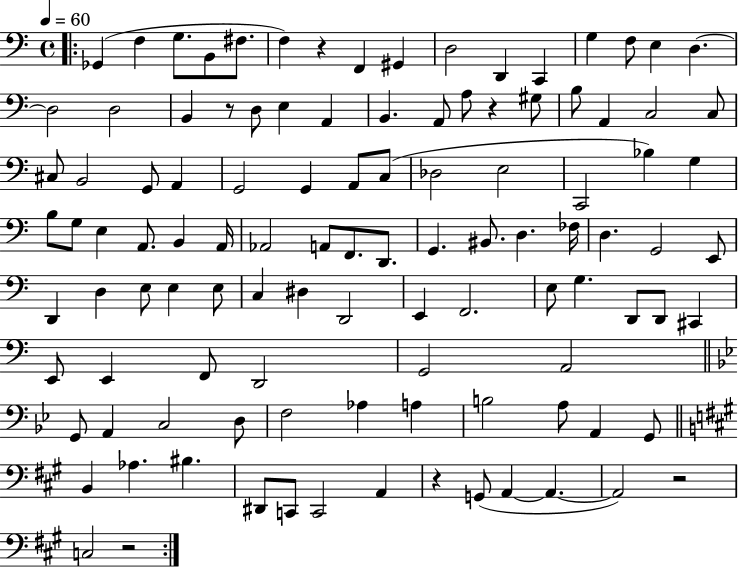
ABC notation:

X:1
T:
M:C
L:1/8
Q:1/4=60
K:C clef=bass
|: (_G,,2 F,2 =G,3/2 B,, ^F,3/2 | F,2) z2 F,,2 ^G,,2 | D,4 D,,2 C,,2 | G,2 F, E,2 D,3- |
D,4 D,4 | B,,2 z D, E,2 A,,2 | B,,3 A,, A, z2 ^G, | B, A,,2 C,4 C, |
^C, B,,4 G,, A,,2 | G,,4 G,,2 A,, (C, | _D,4 E,4 | C,,4 _B,2) G,2 |
B, G, E,2 A,,3/2 B,,2 A,,/2 | _A,,4 =A,, F,,3/2 D,,3/2 | G,,3 ^B,,3/2 D,3 _F,/2 | D,3 G,,4 E,, |
D,,2 D,2 E, E,2 E, | C,2 ^D,2 =D,,4 | E,,2 F,,6 | E, G,3 D,, D,, ^C,,2 |
E,, E,,2 F,, D,,4 | G,,4 A,,4 ||
K:Bb clef=bass
G,, A,,2 C,4 D, | F,4 _A,2 =A,2 | =B,4 A, A,,2 G,, ||
K:A clef=bass
B,,2 _A,3 ^B,3 | ^D,, =C,, =C,,4 A,,2 | z2 (=G,, A,,2- A,,3- | A,,4) z4 |
=C,4 z4 :|